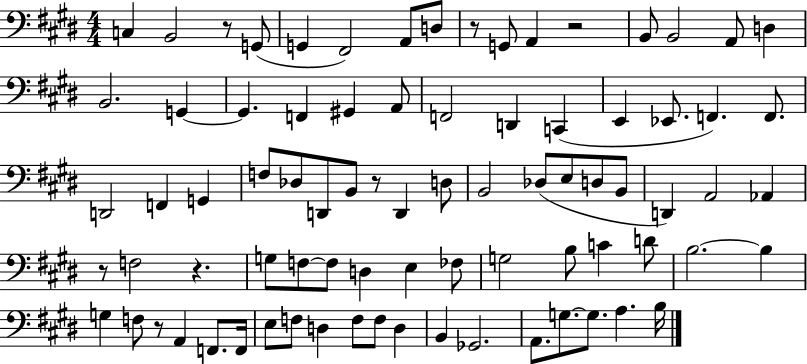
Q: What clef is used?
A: bass